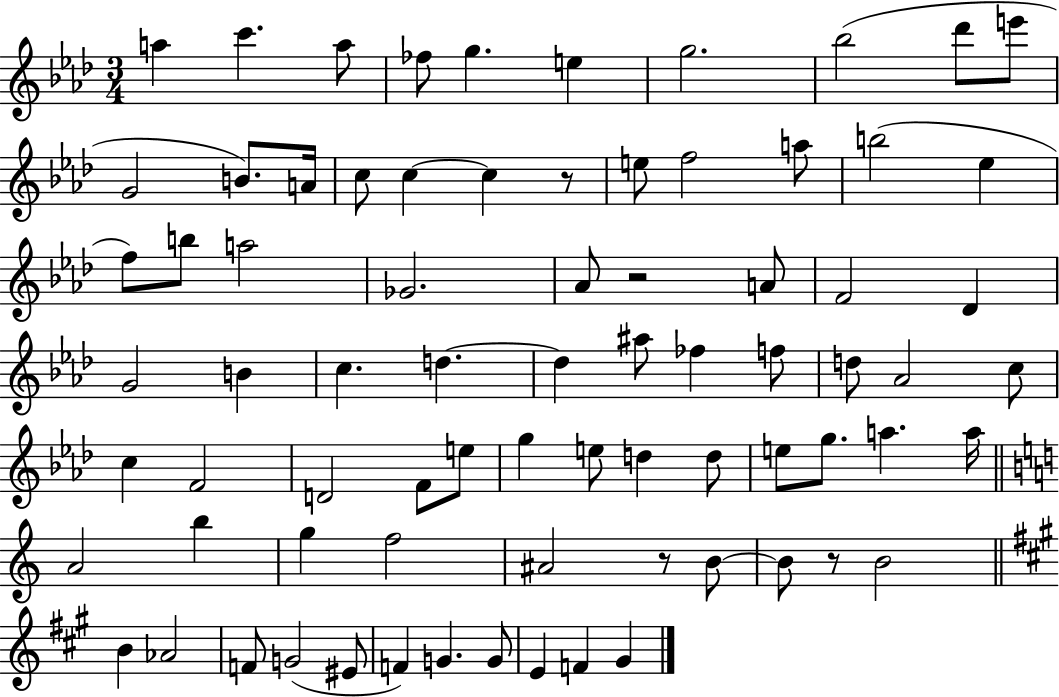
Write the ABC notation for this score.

X:1
T:
M:3/4
L:1/8
K:Ab
=a2 c'3 =a | _f g3 =e2 | g6 | (b4 d' =e' |
G4 =B3/2) =A/2 | c c2- c2 z | =e f4 =a | (=b4 e2 |
f) =b =a4 | _G6 | A z4 =A | F4 D2 |
G4 =B2 | c3 =d3- | =d2 ^a _f2 =f | =d A4 c |
c2 F4 | =D4 F =e | g2 =e =d2 =d | =e g3/2 =a3 =a/2 ||
K:C
A4 b2 | g2 f4 | ^A4 z B- | B z B4 ||
K:A
B2 _A4 | =F (=G4 ^E | =F2) =G3 =G | E2 =F2 G2 |]